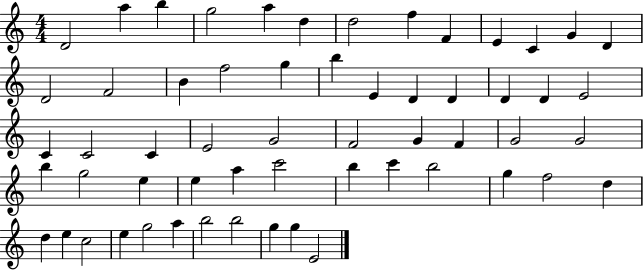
X:1
T:
M:4/4
L:1/8
K:C
D4 a2 b2 | g4 a2 d2 | d4 f2 F2 | E2 C2 G2 D2 |
D4 F4 | B2 f4 g2 | b2 E2 D2 D2 | D2 D2 E4 |
C2 C4 C2 | E4 G4 | F4 G2 F2 | G4 G4 |
b2 g4 e2 | e2 a2 c'4 | b2 c'2 b4 | g2 f4 d2 |
d2 e2 c4 | e2 g4 a2 | b4 b4 | g2 g2 E4 |]